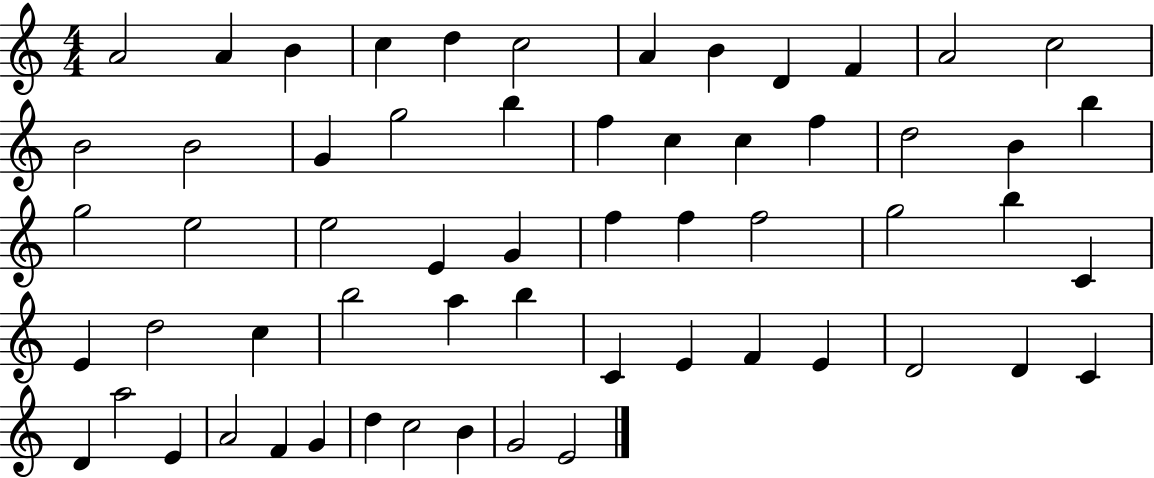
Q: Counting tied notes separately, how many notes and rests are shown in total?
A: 59